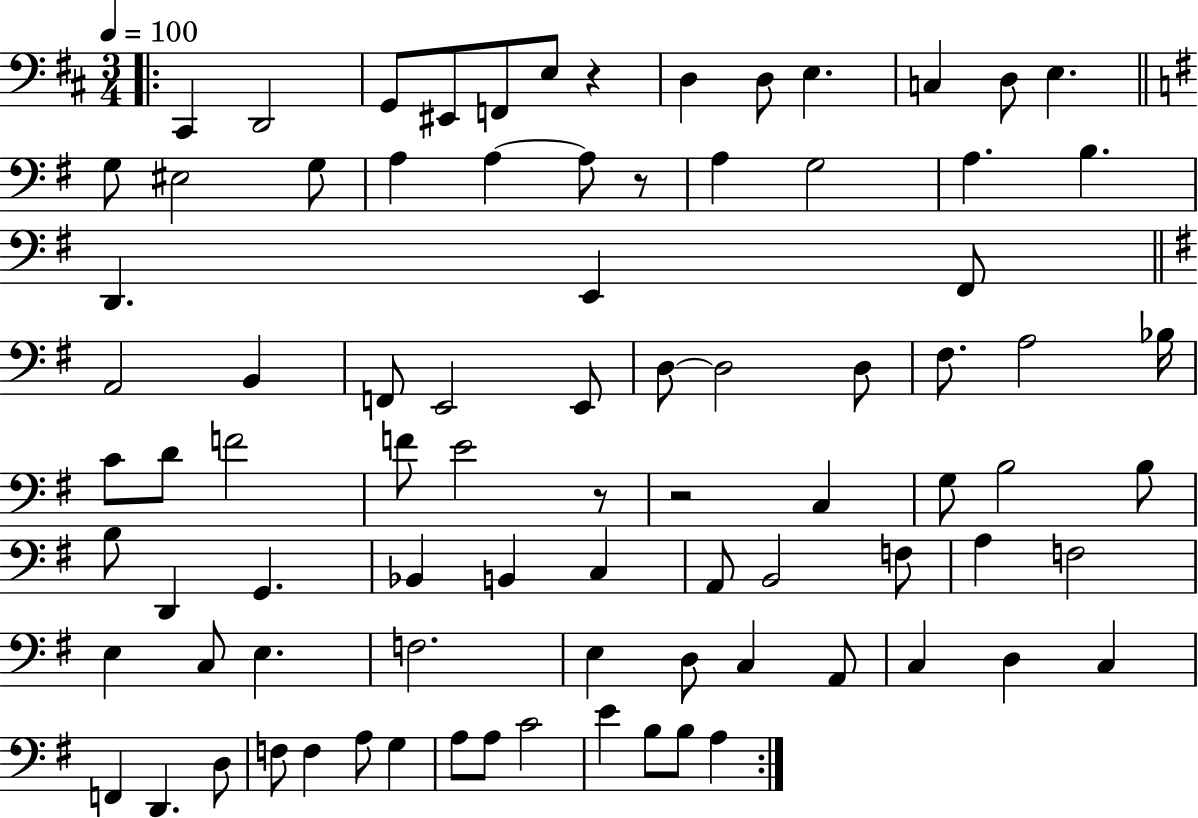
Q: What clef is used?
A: bass